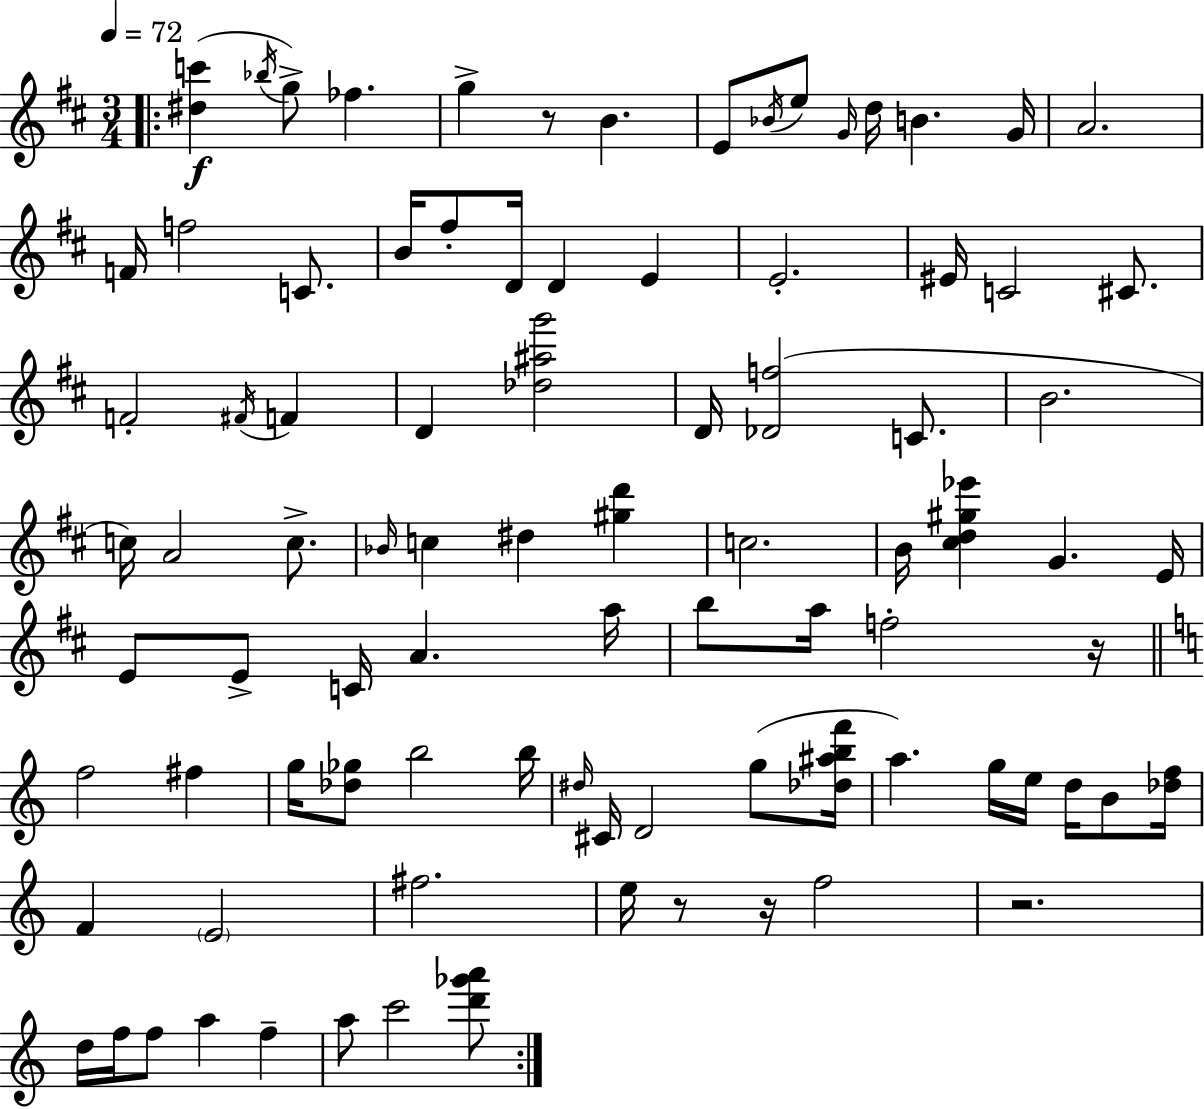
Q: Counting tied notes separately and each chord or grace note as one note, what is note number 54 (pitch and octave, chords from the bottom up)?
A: A5